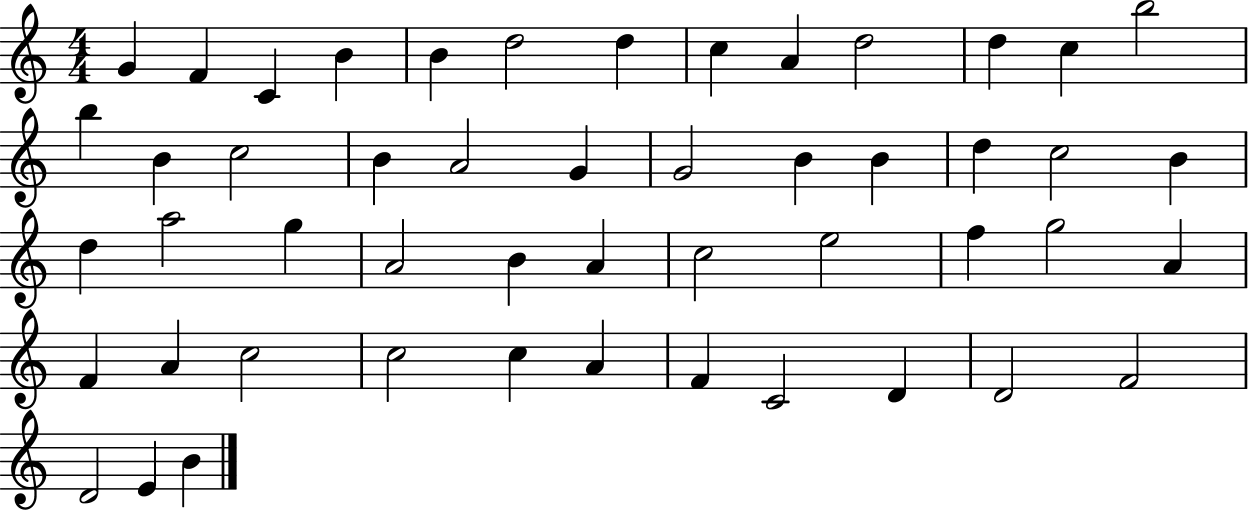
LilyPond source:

{
  \clef treble
  \numericTimeSignature
  \time 4/4
  \key c \major
  g'4 f'4 c'4 b'4 | b'4 d''2 d''4 | c''4 a'4 d''2 | d''4 c''4 b''2 | \break b''4 b'4 c''2 | b'4 a'2 g'4 | g'2 b'4 b'4 | d''4 c''2 b'4 | \break d''4 a''2 g''4 | a'2 b'4 a'4 | c''2 e''2 | f''4 g''2 a'4 | \break f'4 a'4 c''2 | c''2 c''4 a'4 | f'4 c'2 d'4 | d'2 f'2 | \break d'2 e'4 b'4 | \bar "|."
}